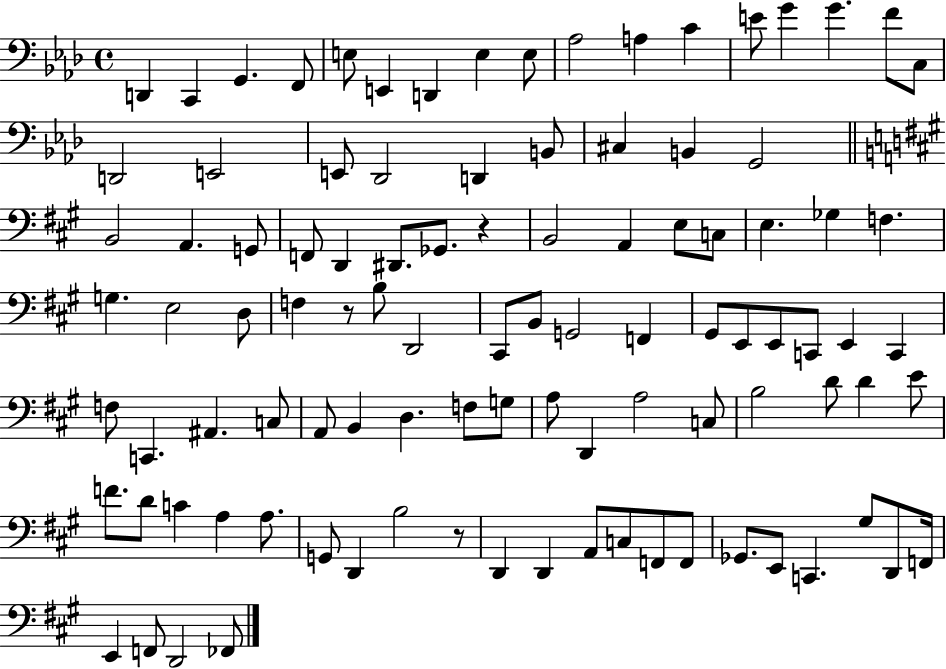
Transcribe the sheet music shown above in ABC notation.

X:1
T:
M:C
L:1/8
K:Ab clef=bass
=D,,2 C,,2 G,,3 F,, | =E, =E,,2 =D,,2 =E,2 =E, | A,4 =A,2 C2 | =E G2 G3 F C, |
=D,,4 =E,,4 | =E,, D,,4 =D,,2 =B,, | ^C,2 =B,,2 G,,4 ||
K:A clef=bass
B,,4 A,,3 =G,, | =F,, D,,2 ^D,,3/2 _G,,3/2 z2 | B,,4 A,,2 E, =C, | E,3 _G,2 =F,3 |
=G,3 E,4 D, | =F,2 z B, D,,4 | C,, B,, =G,,4 =F,,2 | G,, E,, E,, =C,, E,,2 =C,,2 |
=F, =C,,3 ^A,,3 =C, | A,, B,,2 D,3 =F, =G, | A, D,,2 A,4 =C, | B,4 D D2 E |
=F3/2 D =C2 A,2 A,3/2 | =G,, D,,2 B,4 z | D,,2 D,,2 A,, =C, =F,, =F,, | _G,,3/2 E,, =C,,3 ^G, D,, =F,,/2 |
E,,2 =F,, D,,4 _F,, |]